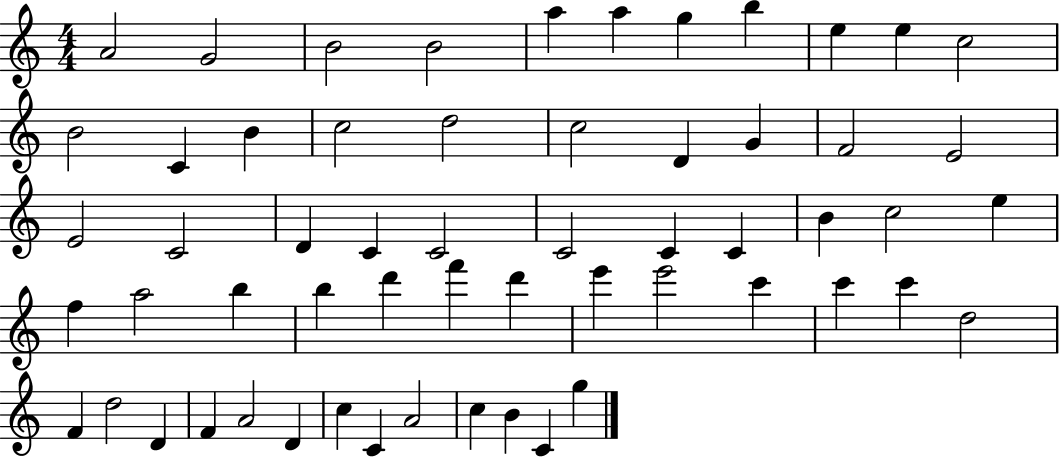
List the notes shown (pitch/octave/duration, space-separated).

A4/h G4/h B4/h B4/h A5/q A5/q G5/q B5/q E5/q E5/q C5/h B4/h C4/q B4/q C5/h D5/h C5/h D4/q G4/q F4/h E4/h E4/h C4/h D4/q C4/q C4/h C4/h C4/q C4/q B4/q C5/h E5/q F5/q A5/h B5/q B5/q D6/q F6/q D6/q E6/q E6/h C6/q C6/q C6/q D5/h F4/q D5/h D4/q F4/q A4/h D4/q C5/q C4/q A4/h C5/q B4/q C4/q G5/q